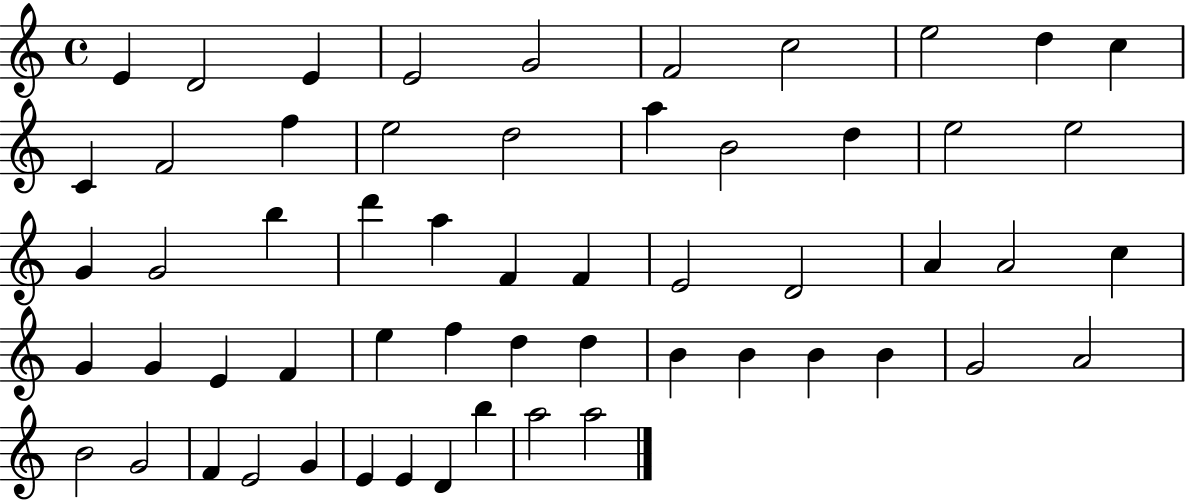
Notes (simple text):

E4/q D4/h E4/q E4/h G4/h F4/h C5/h E5/h D5/q C5/q C4/q F4/h F5/q E5/h D5/h A5/q B4/h D5/q E5/h E5/h G4/q G4/h B5/q D6/q A5/q F4/q F4/q E4/h D4/h A4/q A4/h C5/q G4/q G4/q E4/q F4/q E5/q F5/q D5/q D5/q B4/q B4/q B4/q B4/q G4/h A4/h B4/h G4/h F4/q E4/h G4/q E4/q E4/q D4/q B5/q A5/h A5/h